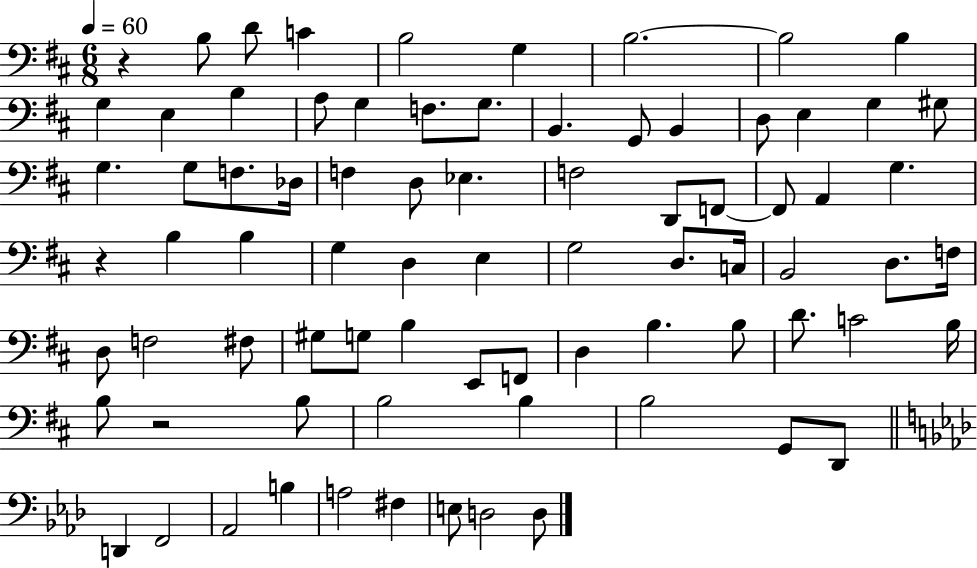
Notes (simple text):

R/q B3/e D4/e C4/q B3/h G3/q B3/h. B3/h B3/q G3/q E3/q B3/q A3/e G3/q F3/e. G3/e. B2/q. G2/e B2/q D3/e E3/q G3/q G#3/e G3/q. G3/e F3/e. Db3/s F3/q D3/e Eb3/q. F3/h D2/e F2/e F2/e A2/q G3/q. R/q B3/q B3/q G3/q D3/q E3/q G3/h D3/e. C3/s B2/h D3/e. F3/s D3/e F3/h F#3/e G#3/e G3/e B3/q E2/e F2/e D3/q B3/q. B3/e D4/e. C4/h B3/s B3/e R/h B3/e B3/h B3/q B3/h G2/e D2/e D2/q F2/h Ab2/h B3/q A3/h F#3/q E3/e D3/h D3/e